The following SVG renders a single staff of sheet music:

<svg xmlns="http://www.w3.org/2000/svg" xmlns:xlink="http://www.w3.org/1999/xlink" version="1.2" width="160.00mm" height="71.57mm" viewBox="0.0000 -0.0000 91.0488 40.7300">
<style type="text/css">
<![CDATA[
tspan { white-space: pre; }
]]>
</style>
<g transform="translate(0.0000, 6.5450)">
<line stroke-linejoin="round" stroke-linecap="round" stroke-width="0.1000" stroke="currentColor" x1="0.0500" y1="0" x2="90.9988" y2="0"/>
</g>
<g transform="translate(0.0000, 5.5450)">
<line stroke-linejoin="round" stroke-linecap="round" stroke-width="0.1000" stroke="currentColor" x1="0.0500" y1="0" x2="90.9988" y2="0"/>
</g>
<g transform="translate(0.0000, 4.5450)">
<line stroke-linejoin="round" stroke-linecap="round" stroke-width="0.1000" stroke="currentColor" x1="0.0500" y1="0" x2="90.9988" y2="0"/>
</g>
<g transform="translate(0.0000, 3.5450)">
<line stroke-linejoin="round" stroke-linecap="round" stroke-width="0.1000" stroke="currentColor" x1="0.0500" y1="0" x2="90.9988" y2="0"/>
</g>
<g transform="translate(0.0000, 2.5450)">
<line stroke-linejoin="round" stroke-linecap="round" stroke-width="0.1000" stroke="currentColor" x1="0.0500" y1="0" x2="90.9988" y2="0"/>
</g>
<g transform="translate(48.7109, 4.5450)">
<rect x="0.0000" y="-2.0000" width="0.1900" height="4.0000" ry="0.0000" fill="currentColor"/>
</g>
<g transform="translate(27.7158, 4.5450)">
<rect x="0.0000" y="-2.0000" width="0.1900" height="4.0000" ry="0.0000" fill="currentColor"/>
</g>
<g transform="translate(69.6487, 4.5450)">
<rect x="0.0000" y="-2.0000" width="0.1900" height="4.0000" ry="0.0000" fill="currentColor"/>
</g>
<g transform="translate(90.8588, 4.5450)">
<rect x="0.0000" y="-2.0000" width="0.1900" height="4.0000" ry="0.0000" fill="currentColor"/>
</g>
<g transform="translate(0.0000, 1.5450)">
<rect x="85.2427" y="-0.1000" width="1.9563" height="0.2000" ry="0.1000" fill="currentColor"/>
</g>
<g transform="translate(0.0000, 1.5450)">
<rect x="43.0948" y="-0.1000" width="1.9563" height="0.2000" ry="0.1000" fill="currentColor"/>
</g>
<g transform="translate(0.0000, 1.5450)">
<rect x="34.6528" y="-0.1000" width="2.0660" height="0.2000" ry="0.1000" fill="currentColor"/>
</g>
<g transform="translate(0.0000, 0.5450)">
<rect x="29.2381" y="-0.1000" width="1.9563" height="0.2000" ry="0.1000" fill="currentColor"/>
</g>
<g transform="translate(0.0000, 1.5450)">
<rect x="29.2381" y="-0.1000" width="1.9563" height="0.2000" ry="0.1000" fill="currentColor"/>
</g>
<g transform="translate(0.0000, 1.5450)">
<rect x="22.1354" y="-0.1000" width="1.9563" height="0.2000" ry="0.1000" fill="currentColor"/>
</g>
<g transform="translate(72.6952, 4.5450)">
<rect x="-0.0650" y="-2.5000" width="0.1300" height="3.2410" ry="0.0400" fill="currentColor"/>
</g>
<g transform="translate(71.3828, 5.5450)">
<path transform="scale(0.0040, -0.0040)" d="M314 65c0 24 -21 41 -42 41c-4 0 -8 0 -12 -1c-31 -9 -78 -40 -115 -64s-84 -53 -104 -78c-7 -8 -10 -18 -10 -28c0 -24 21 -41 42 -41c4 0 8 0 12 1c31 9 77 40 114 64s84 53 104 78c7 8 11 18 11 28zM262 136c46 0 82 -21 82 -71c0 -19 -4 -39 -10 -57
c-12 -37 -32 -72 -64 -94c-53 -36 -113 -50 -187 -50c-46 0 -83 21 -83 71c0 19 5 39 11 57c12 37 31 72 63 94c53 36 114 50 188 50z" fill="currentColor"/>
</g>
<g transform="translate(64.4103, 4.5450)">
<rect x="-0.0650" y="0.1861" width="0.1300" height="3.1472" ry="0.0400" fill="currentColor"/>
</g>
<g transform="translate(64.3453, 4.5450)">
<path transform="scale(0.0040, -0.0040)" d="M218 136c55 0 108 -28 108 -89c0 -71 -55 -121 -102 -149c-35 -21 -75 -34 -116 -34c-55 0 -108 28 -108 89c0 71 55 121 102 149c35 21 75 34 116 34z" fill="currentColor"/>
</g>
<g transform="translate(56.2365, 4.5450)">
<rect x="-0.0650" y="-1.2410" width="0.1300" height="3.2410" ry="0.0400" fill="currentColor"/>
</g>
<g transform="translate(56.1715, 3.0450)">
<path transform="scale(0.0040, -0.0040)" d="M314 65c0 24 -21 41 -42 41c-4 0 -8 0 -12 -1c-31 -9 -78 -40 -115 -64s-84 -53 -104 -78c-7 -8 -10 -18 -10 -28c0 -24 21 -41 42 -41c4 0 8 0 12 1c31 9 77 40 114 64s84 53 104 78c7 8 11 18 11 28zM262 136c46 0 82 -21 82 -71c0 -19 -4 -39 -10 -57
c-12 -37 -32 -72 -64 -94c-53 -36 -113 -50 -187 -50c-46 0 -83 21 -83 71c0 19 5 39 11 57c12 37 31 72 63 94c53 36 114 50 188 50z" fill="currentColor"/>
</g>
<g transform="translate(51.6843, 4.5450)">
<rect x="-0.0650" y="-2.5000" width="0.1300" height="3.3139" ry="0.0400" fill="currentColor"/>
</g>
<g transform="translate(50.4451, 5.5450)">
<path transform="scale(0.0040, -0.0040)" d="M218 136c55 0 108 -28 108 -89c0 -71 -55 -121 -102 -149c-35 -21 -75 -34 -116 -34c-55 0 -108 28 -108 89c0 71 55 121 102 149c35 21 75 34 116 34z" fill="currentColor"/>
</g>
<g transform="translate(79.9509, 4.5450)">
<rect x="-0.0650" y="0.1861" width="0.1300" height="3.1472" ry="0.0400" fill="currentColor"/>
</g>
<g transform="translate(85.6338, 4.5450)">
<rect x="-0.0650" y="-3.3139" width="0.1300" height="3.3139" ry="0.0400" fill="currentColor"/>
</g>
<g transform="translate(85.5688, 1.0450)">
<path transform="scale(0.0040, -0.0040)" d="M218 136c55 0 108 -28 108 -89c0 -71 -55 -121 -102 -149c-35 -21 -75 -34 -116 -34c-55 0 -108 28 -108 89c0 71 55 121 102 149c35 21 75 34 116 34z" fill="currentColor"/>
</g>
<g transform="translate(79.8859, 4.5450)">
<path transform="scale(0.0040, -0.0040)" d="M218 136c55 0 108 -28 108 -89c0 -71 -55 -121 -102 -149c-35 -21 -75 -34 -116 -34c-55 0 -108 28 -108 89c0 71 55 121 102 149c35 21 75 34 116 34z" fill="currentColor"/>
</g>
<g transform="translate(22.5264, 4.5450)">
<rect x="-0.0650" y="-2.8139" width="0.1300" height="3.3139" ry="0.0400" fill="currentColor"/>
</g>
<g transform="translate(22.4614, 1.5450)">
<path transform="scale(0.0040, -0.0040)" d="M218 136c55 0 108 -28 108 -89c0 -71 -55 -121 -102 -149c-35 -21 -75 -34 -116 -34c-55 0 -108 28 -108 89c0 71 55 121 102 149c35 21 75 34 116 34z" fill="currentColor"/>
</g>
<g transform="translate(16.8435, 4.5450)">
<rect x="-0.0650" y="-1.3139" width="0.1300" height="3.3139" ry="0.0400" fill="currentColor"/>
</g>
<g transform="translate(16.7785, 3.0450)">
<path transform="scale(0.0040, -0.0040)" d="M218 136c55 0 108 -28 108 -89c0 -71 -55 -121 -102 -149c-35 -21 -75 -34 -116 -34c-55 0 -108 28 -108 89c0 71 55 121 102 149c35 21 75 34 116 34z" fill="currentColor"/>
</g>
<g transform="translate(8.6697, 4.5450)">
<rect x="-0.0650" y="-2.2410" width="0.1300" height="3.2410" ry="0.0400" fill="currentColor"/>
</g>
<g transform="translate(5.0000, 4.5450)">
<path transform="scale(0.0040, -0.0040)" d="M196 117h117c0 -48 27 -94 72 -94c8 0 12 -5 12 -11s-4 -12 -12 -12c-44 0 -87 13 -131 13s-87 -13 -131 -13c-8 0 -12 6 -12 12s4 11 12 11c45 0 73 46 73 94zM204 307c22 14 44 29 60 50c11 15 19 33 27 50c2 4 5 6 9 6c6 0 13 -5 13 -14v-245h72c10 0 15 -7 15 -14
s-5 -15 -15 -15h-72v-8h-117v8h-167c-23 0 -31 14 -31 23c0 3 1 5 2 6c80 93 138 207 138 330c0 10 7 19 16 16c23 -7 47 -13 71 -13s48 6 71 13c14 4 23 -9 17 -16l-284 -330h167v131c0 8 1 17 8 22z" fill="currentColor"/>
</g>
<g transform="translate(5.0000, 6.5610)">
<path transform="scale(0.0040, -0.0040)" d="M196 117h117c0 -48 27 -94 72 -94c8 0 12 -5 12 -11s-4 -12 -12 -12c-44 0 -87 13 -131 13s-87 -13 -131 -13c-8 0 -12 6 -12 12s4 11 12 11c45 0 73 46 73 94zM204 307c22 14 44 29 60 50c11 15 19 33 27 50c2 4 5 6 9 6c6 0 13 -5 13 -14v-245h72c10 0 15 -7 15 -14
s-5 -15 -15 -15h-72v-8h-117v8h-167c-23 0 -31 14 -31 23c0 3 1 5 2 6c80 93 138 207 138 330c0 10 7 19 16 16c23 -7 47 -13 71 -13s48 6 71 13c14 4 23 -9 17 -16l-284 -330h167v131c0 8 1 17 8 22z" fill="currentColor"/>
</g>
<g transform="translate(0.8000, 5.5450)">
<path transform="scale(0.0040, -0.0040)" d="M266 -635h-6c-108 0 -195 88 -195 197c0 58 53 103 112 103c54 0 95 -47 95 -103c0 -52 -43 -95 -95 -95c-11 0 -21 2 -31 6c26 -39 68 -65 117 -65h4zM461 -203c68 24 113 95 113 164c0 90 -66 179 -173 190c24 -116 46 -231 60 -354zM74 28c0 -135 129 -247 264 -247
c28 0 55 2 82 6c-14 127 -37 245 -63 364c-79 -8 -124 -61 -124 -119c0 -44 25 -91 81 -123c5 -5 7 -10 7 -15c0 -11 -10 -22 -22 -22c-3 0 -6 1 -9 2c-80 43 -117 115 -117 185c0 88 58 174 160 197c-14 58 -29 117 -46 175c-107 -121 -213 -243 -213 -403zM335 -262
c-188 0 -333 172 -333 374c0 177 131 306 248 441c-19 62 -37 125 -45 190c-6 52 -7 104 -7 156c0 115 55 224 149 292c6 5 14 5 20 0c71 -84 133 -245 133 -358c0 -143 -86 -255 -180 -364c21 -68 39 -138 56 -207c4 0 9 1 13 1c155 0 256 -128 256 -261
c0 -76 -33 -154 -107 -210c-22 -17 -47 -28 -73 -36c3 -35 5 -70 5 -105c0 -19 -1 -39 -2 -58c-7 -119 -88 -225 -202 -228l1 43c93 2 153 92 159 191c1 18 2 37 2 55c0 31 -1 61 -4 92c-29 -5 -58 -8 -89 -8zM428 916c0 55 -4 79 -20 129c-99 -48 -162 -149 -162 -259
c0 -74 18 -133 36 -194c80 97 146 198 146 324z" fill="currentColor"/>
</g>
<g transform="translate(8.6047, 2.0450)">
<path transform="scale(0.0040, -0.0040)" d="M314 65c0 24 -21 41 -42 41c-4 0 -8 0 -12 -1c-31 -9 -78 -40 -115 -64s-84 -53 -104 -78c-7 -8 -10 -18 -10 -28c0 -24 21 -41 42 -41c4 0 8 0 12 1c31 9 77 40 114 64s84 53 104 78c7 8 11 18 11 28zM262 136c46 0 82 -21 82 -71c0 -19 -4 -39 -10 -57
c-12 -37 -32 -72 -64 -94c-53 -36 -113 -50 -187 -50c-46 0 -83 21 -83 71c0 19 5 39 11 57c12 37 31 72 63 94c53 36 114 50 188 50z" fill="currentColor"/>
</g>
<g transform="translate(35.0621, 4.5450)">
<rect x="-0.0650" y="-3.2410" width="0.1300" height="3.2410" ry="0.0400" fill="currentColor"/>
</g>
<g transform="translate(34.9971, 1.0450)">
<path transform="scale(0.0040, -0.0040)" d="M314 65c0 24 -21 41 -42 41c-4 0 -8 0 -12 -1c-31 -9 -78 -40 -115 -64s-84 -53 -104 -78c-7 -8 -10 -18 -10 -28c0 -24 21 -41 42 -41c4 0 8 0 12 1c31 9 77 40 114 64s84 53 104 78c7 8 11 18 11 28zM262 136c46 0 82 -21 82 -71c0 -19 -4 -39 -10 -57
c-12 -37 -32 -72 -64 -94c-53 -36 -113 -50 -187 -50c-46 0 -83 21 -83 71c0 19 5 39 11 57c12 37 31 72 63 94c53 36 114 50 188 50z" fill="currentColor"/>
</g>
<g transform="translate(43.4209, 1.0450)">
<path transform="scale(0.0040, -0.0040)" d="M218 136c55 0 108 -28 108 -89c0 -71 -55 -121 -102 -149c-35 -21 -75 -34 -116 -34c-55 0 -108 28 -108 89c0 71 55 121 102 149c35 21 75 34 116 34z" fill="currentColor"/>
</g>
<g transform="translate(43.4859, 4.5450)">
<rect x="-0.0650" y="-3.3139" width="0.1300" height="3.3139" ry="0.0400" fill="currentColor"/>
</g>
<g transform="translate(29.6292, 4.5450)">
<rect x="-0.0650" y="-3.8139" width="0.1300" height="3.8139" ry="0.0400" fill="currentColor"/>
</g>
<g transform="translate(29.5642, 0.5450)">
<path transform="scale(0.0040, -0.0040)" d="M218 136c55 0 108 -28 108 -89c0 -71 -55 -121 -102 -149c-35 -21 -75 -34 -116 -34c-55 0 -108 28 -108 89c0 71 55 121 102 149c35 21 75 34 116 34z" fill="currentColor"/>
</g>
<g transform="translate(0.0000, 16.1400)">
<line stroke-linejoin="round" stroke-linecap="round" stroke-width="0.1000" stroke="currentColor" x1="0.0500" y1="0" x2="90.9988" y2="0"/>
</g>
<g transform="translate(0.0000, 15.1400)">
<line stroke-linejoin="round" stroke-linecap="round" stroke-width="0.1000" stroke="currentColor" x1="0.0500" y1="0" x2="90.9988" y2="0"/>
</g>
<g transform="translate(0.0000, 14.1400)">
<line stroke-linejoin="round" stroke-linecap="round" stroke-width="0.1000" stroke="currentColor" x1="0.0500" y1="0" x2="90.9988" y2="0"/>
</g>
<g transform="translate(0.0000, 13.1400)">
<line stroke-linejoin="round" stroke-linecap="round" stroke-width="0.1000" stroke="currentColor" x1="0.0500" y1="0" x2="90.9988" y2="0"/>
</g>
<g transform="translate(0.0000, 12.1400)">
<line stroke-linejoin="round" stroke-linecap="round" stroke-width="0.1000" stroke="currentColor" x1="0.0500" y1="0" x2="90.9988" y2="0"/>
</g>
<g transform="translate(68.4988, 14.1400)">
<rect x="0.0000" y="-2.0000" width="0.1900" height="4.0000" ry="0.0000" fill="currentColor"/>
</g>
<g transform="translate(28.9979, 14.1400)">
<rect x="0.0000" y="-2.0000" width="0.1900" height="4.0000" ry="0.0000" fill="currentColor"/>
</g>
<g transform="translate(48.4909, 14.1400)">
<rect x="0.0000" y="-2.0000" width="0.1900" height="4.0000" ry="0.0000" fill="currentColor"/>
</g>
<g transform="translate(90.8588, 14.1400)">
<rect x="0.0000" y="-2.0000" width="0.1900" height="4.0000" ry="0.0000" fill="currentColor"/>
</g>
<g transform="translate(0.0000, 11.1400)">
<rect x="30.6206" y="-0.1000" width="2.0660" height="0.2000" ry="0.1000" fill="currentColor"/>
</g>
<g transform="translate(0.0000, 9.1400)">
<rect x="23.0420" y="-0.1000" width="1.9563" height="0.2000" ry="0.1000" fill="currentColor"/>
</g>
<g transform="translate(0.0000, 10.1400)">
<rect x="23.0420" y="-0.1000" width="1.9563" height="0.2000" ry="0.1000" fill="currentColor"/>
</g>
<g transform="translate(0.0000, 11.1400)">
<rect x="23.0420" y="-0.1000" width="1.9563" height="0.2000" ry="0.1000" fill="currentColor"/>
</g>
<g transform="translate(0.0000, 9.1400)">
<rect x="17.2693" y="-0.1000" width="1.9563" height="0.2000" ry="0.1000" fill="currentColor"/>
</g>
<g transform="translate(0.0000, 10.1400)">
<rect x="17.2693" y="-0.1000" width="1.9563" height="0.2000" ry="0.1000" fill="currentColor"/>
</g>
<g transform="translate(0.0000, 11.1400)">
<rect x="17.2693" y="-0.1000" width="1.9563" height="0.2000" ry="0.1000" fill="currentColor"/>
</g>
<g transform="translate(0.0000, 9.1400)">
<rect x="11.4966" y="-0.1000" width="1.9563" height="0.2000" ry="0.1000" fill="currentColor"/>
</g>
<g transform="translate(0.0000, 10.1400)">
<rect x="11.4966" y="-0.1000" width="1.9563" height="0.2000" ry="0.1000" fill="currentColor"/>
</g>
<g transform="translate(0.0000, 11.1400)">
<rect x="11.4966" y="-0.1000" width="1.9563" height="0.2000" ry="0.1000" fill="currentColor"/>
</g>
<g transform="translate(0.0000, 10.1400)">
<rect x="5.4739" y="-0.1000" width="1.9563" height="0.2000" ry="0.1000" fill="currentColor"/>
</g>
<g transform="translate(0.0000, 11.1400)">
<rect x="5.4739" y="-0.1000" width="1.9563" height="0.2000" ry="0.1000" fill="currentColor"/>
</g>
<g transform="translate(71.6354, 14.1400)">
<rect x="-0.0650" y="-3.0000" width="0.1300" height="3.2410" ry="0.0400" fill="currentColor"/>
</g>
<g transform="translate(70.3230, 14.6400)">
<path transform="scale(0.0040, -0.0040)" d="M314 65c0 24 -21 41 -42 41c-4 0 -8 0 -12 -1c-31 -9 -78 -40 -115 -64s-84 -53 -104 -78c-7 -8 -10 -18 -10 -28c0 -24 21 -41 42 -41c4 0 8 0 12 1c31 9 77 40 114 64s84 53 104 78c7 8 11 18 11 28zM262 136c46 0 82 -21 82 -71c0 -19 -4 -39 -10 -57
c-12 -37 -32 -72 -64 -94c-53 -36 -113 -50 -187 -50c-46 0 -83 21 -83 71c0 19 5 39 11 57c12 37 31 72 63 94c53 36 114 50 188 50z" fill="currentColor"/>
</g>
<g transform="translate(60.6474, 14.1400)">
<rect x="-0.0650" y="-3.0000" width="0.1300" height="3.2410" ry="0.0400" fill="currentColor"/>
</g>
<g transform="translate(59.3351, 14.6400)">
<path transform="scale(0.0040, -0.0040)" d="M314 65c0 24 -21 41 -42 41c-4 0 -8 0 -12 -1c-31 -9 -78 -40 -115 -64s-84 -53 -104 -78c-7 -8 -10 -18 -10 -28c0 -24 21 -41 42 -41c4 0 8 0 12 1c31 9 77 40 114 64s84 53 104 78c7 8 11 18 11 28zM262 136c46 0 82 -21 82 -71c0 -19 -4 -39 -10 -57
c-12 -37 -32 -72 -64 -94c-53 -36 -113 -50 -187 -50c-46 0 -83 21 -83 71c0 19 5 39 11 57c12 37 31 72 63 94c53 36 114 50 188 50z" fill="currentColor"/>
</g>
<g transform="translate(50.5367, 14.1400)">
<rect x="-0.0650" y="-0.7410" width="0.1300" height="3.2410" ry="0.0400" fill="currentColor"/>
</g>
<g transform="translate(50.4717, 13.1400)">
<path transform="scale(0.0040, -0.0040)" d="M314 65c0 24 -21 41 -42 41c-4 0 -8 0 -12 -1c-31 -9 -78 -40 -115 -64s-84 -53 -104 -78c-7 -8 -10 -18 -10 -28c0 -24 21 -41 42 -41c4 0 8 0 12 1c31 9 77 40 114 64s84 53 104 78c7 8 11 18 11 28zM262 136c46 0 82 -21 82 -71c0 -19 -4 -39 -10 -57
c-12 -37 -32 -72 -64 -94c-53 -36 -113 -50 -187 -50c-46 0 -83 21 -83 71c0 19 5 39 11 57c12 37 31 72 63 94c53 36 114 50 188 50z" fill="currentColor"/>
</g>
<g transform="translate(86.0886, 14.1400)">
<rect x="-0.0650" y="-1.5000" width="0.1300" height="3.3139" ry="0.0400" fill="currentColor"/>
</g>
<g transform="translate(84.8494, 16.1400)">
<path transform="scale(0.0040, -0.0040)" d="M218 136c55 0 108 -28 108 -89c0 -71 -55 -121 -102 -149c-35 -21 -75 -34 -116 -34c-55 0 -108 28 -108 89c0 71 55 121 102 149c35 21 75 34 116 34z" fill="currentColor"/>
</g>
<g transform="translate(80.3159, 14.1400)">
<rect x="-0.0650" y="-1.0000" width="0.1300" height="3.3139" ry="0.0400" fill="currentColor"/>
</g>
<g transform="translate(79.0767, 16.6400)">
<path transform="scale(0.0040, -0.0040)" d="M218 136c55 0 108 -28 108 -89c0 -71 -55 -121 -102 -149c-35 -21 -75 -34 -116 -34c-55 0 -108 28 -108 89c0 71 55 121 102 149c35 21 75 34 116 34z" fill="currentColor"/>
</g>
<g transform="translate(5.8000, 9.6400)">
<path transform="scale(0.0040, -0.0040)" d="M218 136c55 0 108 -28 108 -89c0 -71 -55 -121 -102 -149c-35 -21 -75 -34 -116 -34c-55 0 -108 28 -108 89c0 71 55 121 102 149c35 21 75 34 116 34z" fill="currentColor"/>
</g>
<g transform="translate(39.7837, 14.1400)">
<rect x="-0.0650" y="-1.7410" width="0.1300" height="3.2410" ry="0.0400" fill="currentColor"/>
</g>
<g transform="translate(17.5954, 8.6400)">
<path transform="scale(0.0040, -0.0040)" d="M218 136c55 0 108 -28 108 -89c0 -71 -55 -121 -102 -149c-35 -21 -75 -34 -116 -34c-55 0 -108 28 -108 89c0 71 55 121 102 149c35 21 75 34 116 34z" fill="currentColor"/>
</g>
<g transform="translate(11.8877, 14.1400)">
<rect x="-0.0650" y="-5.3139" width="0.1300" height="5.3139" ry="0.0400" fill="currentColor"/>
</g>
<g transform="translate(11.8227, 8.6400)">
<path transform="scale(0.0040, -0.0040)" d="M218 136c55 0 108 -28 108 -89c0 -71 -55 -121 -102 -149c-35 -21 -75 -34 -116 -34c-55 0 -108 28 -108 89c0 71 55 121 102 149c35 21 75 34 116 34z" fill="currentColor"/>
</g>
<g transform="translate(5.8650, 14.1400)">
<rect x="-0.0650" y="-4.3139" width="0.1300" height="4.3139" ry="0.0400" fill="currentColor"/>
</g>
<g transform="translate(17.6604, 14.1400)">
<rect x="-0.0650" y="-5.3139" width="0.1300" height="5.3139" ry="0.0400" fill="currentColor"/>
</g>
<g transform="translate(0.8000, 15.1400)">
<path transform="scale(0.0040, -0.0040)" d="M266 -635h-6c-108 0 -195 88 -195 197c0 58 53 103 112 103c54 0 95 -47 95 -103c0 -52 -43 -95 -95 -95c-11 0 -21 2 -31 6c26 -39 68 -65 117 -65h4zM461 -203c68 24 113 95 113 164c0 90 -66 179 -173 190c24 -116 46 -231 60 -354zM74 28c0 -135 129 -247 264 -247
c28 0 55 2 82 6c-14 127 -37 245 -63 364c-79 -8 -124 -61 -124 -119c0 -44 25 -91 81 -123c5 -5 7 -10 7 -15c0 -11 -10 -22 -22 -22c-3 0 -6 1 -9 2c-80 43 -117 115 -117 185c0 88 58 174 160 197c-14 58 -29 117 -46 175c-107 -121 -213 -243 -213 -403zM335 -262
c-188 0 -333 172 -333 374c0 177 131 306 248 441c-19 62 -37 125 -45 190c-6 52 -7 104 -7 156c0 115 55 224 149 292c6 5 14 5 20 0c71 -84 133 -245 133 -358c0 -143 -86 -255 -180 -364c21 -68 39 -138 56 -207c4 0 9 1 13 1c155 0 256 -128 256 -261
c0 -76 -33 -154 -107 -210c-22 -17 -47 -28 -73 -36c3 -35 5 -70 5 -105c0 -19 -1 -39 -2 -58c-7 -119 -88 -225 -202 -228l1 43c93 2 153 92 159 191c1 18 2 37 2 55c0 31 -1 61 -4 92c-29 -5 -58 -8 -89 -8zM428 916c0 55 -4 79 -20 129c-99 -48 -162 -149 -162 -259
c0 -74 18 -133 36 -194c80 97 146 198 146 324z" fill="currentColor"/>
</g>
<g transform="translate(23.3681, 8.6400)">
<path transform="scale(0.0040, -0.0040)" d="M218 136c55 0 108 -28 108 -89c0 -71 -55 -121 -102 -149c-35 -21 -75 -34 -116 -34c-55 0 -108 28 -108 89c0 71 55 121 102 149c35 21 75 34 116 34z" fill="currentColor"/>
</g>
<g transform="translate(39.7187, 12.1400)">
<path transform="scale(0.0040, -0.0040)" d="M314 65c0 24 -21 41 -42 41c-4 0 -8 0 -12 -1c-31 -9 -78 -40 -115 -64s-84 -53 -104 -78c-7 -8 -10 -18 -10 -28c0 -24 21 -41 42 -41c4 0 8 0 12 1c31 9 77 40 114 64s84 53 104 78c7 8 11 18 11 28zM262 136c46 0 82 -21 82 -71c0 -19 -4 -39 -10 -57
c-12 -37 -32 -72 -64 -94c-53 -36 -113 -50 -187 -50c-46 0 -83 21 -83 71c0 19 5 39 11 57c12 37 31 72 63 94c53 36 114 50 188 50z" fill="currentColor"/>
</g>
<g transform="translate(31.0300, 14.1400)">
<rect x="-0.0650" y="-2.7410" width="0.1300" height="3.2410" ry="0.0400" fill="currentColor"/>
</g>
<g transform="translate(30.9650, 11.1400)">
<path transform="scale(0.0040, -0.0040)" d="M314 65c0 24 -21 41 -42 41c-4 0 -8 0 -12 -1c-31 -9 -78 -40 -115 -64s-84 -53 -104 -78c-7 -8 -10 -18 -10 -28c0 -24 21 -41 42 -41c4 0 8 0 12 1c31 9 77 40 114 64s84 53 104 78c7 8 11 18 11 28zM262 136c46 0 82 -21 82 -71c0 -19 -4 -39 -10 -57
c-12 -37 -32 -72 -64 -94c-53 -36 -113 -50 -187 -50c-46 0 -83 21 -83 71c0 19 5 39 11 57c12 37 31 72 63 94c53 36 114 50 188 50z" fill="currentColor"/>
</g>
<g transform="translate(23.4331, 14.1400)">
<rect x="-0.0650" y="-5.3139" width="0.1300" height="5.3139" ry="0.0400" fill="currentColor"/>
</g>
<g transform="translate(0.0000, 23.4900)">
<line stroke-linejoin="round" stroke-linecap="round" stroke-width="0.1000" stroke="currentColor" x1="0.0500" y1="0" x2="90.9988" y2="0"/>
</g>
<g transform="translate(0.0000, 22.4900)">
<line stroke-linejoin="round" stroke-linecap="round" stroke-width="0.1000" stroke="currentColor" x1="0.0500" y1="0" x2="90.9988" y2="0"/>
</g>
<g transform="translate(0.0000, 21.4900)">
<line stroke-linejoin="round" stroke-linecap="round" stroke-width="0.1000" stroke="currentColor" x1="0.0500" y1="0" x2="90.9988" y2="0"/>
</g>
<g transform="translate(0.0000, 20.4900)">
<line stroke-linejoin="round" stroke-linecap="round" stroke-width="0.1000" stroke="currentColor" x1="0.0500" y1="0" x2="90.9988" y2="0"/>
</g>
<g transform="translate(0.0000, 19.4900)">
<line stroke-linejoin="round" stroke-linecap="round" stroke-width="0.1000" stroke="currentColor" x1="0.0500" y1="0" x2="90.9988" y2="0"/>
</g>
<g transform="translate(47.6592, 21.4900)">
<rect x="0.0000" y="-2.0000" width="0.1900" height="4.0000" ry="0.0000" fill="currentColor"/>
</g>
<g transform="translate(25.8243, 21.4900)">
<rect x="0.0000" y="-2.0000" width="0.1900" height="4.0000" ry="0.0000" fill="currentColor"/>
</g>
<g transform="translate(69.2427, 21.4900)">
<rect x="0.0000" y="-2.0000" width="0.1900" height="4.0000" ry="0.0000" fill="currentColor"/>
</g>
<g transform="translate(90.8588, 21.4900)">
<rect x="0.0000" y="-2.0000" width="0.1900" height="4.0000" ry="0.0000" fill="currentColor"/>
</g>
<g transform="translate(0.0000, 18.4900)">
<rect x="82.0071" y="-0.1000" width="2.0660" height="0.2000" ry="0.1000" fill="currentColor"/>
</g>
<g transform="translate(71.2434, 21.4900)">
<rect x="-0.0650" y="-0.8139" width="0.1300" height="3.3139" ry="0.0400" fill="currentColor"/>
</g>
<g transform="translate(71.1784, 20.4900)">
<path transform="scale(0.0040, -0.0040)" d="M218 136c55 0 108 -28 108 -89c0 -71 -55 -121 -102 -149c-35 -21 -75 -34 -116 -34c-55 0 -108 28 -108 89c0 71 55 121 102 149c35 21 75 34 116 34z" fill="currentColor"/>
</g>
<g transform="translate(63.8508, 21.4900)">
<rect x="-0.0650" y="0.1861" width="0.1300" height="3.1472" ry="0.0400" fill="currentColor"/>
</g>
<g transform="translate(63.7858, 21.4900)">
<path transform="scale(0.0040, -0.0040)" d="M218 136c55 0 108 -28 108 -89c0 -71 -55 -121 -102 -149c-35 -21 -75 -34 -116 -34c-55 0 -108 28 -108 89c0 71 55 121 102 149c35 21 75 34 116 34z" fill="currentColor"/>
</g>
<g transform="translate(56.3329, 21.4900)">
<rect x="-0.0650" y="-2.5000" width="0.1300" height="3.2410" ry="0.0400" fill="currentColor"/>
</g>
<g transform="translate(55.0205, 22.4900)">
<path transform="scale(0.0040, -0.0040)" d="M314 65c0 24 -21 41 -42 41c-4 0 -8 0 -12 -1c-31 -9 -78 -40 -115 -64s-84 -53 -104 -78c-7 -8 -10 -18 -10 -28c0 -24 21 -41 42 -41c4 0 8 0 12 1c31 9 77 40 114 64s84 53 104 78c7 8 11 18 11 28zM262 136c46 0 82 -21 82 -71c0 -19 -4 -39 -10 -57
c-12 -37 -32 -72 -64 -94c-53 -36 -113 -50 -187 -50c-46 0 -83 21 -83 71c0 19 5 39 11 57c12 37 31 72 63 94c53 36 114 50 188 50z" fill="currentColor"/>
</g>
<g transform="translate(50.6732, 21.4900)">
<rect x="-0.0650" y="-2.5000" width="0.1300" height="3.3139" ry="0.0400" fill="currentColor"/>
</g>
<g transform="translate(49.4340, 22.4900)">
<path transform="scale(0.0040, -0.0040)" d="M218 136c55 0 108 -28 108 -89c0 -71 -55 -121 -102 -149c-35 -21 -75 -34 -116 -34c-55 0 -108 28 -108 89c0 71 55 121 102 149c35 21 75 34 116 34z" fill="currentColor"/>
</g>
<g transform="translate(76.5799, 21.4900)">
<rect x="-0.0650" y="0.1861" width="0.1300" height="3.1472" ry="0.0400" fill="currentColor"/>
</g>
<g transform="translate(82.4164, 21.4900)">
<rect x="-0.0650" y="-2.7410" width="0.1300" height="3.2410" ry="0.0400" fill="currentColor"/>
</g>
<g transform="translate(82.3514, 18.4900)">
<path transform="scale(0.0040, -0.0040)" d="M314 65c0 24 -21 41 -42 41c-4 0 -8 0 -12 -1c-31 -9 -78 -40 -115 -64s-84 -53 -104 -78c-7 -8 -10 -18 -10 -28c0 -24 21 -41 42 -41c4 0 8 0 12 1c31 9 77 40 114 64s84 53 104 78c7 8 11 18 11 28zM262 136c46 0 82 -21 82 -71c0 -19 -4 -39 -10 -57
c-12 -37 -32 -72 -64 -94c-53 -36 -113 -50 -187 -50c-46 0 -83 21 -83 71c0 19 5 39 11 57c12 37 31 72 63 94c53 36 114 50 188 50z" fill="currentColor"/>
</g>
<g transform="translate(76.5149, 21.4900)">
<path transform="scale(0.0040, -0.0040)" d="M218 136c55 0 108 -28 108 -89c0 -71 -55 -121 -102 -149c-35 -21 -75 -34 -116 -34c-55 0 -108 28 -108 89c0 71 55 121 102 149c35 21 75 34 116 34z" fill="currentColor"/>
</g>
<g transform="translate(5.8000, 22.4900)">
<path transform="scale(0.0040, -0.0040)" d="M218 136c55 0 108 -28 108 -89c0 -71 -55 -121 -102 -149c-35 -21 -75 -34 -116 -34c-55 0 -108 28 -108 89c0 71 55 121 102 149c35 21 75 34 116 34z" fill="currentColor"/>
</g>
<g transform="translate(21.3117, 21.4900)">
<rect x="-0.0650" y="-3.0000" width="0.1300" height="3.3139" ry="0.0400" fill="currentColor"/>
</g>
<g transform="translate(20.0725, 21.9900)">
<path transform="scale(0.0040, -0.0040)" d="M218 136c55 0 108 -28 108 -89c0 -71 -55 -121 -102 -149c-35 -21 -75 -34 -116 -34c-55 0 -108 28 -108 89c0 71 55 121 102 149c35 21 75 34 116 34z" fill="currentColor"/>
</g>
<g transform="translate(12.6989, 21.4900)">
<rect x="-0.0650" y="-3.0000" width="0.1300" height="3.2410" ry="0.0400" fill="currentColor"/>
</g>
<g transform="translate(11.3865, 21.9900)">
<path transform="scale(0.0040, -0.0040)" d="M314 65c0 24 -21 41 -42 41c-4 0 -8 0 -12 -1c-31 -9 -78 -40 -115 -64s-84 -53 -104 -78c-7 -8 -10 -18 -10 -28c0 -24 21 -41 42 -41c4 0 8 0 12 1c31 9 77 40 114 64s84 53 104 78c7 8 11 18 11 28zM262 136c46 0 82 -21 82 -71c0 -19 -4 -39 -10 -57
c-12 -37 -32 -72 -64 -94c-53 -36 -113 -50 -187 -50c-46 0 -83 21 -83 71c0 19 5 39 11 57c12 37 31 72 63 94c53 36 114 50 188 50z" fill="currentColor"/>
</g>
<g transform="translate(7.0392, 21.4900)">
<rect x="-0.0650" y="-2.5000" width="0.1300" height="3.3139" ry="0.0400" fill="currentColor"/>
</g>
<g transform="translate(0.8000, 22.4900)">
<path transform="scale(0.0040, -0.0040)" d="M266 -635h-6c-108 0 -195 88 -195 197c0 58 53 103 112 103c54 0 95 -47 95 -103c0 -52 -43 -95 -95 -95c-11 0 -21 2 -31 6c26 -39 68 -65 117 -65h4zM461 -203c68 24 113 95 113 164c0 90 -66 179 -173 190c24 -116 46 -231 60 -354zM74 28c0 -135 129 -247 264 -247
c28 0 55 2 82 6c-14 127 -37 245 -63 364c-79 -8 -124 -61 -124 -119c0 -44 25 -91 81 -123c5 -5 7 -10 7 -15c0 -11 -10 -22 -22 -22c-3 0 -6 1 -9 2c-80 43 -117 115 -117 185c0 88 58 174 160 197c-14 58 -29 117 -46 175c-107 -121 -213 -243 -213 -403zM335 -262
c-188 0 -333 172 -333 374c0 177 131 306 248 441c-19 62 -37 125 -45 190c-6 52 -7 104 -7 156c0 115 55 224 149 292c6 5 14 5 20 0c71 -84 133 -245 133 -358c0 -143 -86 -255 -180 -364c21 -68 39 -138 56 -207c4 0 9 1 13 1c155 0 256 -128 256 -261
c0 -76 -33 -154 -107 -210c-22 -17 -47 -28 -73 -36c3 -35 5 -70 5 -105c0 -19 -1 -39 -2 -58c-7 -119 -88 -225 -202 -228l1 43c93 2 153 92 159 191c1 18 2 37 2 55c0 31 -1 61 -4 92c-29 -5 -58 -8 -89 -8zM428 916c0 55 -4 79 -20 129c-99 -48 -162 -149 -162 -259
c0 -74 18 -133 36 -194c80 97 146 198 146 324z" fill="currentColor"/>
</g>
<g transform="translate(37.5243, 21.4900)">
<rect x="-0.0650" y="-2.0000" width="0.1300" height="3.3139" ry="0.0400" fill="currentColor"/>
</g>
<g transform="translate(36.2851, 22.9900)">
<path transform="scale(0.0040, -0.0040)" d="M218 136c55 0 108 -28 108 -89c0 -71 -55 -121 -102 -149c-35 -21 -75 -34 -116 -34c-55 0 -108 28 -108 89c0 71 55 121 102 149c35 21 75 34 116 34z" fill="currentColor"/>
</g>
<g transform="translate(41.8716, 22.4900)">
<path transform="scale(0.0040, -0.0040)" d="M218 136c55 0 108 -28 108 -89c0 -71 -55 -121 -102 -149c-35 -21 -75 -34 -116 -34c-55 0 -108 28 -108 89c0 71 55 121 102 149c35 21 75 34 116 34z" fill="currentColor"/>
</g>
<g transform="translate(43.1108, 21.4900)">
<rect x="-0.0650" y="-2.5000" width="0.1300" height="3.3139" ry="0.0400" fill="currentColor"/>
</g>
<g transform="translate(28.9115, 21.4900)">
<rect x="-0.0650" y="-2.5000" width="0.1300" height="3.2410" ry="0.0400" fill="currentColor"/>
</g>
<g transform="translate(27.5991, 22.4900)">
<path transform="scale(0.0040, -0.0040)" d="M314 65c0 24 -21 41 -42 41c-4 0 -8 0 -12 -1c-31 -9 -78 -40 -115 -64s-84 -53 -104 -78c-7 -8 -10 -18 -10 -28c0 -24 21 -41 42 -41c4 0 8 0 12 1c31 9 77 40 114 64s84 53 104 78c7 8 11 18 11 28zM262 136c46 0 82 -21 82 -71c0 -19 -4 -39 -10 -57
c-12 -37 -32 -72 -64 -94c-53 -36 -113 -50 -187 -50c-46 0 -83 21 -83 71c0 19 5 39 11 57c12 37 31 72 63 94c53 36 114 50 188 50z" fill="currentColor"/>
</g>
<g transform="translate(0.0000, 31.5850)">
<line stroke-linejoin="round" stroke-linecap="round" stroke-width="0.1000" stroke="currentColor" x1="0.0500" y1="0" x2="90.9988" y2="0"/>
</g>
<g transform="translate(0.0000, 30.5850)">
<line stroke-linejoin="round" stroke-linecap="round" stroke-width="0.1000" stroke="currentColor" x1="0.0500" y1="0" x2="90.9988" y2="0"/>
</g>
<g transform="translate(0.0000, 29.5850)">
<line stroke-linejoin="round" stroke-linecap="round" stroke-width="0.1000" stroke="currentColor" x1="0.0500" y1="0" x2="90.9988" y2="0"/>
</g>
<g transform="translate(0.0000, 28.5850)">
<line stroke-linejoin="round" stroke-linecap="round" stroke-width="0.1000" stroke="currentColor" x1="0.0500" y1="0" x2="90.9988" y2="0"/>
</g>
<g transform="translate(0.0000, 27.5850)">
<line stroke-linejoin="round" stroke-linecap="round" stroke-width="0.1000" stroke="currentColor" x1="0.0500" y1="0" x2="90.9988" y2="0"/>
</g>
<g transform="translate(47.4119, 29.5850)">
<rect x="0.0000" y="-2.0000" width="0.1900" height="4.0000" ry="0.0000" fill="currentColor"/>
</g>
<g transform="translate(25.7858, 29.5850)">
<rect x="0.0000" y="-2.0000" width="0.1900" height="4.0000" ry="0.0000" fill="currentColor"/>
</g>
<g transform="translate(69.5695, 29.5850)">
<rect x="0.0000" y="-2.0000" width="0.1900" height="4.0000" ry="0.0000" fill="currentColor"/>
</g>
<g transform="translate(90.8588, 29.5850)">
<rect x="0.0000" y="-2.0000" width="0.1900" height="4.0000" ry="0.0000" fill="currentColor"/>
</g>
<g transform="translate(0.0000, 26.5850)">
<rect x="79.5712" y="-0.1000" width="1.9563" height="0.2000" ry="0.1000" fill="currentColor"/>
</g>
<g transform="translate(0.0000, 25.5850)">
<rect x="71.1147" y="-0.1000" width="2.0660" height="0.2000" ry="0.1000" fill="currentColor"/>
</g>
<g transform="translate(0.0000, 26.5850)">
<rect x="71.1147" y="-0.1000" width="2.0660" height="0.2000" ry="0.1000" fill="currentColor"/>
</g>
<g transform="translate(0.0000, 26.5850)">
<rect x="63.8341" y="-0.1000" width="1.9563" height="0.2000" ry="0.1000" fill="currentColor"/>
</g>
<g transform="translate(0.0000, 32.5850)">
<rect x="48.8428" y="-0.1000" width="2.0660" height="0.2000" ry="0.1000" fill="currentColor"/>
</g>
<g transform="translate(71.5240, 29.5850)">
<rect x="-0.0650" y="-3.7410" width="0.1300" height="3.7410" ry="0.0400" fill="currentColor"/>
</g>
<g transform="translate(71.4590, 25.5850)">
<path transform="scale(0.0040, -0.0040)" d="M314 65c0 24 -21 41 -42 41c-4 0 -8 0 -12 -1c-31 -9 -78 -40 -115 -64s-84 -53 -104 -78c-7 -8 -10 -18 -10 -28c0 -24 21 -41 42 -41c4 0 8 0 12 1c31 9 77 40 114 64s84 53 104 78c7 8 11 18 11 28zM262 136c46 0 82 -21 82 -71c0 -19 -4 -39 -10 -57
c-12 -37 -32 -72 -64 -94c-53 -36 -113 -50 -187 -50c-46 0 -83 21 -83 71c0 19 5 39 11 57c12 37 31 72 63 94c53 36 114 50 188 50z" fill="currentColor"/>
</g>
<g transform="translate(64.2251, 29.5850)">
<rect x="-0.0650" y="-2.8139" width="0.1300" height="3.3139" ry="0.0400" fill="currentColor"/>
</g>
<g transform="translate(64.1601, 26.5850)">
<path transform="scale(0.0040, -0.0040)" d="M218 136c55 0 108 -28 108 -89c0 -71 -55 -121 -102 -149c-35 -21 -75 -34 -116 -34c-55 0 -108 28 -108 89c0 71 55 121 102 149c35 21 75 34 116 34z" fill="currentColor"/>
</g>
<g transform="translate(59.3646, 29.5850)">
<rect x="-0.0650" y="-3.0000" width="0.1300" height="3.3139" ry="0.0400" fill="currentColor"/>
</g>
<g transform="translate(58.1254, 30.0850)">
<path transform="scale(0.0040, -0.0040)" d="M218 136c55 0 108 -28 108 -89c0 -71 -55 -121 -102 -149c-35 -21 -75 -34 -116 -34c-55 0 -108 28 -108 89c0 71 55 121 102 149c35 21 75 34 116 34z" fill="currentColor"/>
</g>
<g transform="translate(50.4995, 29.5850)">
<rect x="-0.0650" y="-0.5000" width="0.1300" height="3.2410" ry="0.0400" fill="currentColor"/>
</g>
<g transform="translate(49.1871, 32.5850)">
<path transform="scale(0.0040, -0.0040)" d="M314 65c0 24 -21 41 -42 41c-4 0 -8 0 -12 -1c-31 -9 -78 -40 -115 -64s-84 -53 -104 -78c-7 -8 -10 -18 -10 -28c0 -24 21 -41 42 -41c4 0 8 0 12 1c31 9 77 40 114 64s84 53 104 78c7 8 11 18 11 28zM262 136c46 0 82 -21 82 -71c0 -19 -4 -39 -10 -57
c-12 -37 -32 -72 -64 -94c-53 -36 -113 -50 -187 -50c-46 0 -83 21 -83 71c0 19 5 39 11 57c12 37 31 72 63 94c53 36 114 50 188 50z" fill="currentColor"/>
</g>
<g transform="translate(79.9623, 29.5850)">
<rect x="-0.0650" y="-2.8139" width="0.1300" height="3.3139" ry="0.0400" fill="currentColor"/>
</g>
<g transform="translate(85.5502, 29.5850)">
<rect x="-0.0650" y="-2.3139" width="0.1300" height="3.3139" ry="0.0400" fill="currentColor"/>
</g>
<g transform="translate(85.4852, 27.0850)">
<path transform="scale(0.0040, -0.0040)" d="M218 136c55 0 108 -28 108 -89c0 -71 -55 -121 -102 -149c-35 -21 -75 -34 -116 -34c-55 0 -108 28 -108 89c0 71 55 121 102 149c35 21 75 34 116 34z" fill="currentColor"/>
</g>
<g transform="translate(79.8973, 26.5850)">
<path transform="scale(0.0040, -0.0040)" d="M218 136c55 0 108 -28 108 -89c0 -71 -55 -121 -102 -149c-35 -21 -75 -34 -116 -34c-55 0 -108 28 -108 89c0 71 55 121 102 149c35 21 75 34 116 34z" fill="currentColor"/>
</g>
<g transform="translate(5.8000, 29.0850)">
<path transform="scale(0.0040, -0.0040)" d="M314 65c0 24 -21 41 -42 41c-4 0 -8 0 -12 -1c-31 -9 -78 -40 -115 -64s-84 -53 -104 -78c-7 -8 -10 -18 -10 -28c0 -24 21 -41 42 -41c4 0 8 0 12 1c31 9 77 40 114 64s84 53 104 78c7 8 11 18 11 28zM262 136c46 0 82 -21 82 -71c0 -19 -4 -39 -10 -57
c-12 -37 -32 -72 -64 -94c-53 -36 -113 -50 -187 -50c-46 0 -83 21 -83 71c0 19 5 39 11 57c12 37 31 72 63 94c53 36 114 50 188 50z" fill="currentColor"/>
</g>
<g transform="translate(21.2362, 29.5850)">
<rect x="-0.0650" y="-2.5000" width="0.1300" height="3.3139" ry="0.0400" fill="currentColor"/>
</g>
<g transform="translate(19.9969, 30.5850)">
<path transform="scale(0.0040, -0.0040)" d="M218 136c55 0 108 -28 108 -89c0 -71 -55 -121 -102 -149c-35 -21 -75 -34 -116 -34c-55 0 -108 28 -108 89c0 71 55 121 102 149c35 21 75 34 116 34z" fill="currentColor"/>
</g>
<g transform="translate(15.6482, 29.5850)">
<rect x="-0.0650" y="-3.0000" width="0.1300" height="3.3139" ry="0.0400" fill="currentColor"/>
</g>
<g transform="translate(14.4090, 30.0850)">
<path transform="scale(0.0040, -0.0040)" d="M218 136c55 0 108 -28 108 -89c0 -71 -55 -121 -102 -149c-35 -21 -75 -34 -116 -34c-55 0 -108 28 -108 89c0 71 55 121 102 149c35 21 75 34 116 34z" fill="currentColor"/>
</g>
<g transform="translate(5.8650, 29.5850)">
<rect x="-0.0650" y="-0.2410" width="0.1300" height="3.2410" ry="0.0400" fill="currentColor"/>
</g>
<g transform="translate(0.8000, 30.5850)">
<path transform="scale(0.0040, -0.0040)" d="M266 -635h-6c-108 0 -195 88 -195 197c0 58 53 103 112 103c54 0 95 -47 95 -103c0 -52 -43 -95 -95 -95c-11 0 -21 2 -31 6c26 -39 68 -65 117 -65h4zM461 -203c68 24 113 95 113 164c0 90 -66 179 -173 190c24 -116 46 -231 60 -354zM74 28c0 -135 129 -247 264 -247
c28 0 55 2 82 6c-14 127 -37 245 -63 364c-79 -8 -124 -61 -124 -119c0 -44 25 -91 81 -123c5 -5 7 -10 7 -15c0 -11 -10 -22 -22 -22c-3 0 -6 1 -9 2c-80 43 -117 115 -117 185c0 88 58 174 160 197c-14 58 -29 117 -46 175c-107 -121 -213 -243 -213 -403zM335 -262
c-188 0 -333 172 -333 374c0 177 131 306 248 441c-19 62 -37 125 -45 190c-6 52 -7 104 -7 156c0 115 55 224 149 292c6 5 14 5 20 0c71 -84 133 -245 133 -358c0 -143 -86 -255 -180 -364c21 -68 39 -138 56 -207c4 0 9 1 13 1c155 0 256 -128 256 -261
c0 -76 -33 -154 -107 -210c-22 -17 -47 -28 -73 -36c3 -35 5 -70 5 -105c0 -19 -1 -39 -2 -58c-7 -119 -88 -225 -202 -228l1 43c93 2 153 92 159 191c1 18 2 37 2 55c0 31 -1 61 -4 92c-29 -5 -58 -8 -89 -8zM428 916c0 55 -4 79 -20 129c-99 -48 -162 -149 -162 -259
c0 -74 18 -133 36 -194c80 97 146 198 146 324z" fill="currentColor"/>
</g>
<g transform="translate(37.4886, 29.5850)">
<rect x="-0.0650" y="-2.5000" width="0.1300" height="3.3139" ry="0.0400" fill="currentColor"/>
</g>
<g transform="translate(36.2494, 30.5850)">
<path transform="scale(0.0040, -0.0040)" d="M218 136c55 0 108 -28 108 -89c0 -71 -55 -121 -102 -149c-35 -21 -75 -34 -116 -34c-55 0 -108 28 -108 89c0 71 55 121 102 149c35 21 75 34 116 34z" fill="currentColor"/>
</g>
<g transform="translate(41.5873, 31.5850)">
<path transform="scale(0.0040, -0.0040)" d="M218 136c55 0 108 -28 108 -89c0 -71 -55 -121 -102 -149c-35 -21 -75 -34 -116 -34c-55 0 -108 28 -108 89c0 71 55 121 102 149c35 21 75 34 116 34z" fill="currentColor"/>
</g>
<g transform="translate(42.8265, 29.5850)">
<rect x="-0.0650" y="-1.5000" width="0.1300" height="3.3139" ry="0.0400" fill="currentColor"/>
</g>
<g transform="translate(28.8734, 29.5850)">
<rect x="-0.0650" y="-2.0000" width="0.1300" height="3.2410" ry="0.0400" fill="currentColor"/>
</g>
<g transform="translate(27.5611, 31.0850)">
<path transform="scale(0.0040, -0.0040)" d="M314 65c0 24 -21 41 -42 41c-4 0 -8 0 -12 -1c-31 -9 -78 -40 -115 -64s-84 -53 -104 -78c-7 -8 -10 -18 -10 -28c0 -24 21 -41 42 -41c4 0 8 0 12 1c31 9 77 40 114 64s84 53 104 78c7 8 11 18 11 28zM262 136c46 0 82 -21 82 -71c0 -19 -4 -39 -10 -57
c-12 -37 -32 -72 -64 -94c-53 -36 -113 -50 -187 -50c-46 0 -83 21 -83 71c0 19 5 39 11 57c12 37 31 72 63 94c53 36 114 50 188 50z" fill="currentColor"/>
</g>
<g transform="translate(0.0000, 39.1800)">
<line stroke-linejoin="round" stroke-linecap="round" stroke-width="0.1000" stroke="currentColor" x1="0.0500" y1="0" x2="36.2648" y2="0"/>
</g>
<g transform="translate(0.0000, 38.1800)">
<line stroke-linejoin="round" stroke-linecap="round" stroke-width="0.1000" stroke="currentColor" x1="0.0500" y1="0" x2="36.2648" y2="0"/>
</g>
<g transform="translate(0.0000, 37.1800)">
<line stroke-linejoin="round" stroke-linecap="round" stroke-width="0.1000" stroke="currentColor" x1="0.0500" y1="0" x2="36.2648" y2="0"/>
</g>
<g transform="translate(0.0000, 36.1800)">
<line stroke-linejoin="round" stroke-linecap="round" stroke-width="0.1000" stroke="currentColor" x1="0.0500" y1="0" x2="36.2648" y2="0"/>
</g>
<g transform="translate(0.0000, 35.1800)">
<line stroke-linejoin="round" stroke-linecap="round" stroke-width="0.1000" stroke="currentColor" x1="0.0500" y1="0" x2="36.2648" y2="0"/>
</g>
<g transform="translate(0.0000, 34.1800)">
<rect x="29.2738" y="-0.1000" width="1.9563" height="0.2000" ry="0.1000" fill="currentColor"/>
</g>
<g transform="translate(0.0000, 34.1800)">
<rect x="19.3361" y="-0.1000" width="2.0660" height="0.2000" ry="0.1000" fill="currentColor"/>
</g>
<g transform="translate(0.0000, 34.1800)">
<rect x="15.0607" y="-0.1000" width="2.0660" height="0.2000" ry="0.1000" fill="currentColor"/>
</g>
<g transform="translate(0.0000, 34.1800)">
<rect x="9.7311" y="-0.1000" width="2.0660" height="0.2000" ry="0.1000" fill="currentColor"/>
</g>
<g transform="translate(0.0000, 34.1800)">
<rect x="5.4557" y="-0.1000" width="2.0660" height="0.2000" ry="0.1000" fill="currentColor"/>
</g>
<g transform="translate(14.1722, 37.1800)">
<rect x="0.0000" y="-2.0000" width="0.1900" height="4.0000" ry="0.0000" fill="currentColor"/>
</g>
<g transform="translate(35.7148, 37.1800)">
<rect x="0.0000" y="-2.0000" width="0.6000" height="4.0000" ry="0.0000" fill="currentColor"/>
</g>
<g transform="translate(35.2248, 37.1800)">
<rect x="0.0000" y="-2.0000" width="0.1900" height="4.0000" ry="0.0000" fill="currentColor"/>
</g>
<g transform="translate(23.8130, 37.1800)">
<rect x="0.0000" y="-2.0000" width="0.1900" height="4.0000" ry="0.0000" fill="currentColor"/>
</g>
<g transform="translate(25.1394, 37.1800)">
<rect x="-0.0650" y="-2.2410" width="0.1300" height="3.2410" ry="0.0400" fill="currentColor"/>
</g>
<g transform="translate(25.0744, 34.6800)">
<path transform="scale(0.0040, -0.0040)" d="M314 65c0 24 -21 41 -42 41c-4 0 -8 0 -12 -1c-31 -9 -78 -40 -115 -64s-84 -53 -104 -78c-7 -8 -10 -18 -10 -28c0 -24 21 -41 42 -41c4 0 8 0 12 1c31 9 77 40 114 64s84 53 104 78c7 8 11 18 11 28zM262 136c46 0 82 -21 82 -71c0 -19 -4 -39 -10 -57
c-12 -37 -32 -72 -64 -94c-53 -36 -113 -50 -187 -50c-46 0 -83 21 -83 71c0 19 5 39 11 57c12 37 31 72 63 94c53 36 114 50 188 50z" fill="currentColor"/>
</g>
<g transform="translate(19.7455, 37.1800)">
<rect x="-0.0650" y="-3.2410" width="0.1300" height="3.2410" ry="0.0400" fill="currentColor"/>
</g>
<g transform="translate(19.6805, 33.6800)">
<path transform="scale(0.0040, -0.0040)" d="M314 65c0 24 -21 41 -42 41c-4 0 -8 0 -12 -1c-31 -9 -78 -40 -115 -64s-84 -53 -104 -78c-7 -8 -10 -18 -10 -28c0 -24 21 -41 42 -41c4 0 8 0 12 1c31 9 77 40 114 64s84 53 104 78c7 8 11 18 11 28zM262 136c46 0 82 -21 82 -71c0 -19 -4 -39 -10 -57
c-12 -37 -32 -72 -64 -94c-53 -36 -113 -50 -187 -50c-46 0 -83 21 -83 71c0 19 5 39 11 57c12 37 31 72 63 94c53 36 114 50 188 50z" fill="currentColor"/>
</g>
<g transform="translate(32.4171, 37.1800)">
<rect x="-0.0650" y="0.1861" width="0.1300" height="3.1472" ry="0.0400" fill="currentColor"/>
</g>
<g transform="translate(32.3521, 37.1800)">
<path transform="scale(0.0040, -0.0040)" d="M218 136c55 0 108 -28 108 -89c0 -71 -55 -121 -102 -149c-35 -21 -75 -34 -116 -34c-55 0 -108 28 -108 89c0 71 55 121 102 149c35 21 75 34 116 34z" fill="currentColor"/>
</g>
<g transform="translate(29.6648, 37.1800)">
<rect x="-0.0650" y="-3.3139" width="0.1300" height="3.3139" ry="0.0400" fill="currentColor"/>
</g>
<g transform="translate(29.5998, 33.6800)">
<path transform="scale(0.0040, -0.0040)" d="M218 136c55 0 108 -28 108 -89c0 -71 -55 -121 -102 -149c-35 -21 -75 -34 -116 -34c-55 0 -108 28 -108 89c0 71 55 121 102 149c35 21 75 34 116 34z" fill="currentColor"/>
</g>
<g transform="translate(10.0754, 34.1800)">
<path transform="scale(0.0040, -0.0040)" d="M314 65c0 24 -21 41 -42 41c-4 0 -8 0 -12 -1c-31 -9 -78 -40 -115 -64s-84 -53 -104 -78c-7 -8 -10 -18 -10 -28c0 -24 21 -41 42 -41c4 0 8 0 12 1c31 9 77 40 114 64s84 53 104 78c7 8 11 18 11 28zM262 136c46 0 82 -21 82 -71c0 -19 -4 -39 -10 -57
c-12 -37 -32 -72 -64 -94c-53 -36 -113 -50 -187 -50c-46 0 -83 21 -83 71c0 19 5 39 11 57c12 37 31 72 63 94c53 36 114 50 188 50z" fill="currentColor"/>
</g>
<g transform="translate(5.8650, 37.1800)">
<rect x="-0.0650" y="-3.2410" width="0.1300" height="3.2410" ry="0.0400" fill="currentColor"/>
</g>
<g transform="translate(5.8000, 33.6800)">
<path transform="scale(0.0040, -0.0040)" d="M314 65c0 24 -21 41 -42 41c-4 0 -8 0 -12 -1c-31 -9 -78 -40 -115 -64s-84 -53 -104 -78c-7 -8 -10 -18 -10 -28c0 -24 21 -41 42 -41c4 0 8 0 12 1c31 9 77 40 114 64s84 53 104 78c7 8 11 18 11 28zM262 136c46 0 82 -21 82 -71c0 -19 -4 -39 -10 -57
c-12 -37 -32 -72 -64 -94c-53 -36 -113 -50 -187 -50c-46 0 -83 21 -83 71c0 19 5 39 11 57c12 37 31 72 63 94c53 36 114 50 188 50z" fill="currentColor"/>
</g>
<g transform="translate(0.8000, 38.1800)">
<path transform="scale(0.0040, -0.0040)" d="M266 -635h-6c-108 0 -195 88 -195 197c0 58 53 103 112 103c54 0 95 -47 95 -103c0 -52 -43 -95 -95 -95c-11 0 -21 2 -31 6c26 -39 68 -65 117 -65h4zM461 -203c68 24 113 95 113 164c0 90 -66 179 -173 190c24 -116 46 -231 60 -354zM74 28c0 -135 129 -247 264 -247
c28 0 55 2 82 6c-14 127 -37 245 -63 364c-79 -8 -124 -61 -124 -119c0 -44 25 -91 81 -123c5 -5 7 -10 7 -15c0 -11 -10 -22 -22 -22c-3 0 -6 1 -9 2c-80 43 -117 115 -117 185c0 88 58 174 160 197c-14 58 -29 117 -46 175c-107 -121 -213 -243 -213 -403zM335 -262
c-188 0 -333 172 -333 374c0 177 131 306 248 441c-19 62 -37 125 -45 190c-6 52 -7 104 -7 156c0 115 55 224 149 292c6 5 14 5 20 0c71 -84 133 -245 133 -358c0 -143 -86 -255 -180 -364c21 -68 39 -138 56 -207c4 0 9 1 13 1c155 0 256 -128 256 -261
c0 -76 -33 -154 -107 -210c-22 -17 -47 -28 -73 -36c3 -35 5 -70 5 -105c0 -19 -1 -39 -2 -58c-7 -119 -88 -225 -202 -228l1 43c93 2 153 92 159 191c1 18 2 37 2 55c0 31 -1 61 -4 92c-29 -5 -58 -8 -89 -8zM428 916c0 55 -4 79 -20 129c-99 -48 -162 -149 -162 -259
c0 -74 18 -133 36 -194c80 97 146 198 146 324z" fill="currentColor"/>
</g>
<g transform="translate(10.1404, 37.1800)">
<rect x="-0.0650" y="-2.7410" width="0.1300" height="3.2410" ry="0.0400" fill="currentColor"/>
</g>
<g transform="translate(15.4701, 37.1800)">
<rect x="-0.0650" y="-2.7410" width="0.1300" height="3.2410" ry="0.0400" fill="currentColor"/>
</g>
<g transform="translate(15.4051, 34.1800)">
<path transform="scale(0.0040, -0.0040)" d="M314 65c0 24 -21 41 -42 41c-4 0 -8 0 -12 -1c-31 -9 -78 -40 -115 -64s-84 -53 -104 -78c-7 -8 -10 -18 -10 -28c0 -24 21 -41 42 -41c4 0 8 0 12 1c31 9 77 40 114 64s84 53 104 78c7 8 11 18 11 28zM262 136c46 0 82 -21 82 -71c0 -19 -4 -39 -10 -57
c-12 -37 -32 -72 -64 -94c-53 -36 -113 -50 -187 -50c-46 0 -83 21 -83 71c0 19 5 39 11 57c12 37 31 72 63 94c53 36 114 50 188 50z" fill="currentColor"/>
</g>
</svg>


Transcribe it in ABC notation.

X:1
T:
M:4/4
L:1/8
K:C
g4 e2 a2 | c'2 b4 b2 | G2 e4 B2 | G4 B2 b2 |
d'2 f'2 f'2 f'2 | a4 f4 | d4 A4 | A4 D2 E2 |
G2 A4 A2 | G4 F2 G2 | G2 G4 B2 | d2 B2 a4 |
c4 A2 G2 | F4 G2 E2 | C4 A2 a2 | c'4 a2 g2 |
b4 a4 | a4 b4 | g4 b2 B2 |]